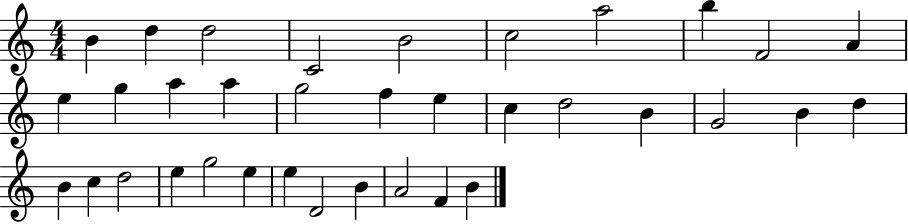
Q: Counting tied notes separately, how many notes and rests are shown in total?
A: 35